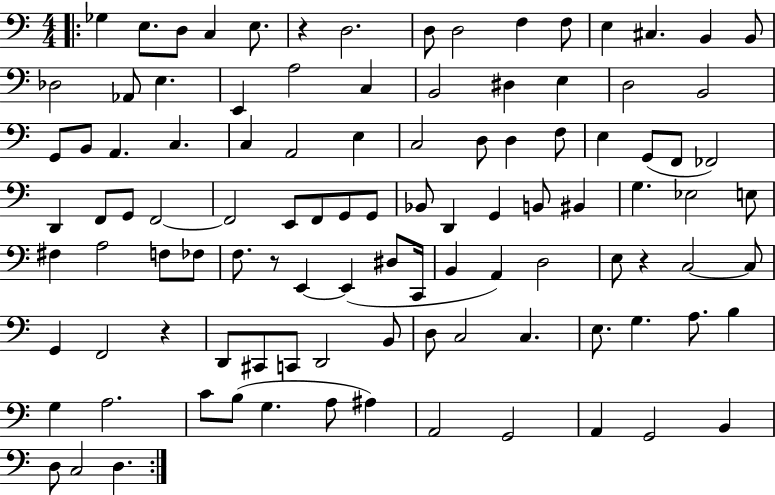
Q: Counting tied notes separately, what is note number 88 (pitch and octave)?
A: A3